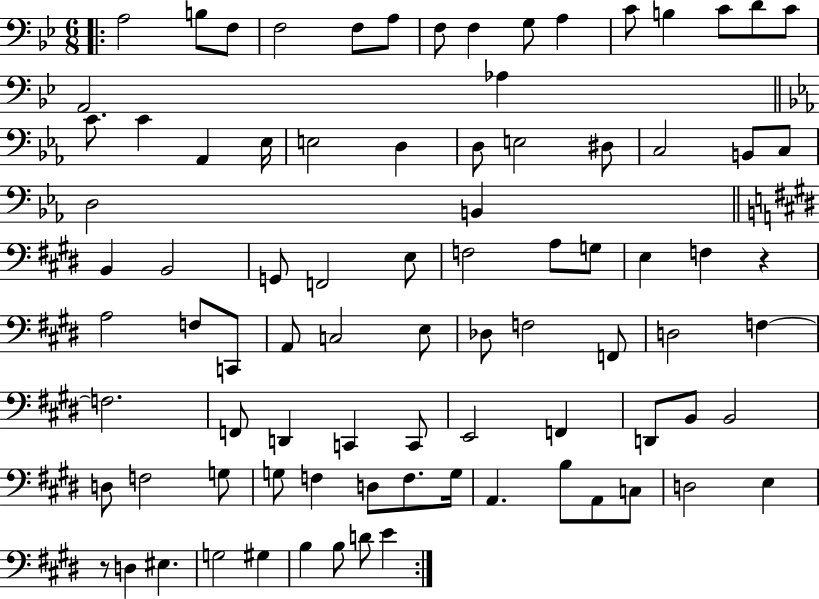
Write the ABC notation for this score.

X:1
T:
M:6/8
L:1/8
K:Bb clef=bass
|: A,4 =B, F, | F,4 F, A, | F, F,2 G, A,2 | C =B,2 C D C |
A,,4 _A,2 ||
K:Eb clef=bass
C3/2 C2 A,,2 E,/2 | =E,4 D,2 | D, =E,4 ^D, | C,4 =B,, C, |
D,4 =B,,2 ||
K:E clef=bass
B,,2 B,,4 | =G,, =F,,4 E, | =F,4 A, =G, | E,2 =F,2 z2 |
A,4 =F, =C,, | A,, =C,4 E, | _D, =F,4 =F,, | =D,4 =F,2- |
=F,6 | =F,, =D,,2 =C,,2 =C,, | E,,4 =F,,2 | =D,, B,, B,,4 |
=D, =F,4 =G, | =G, =F,2 =D, =F,3/2 =G,/2 | A,,3 B, A,, =C, | =D,4 E,2 |
z =D,2 ^E,3 | =G,4 ^G,2 | B,2 B, =D E2 :|